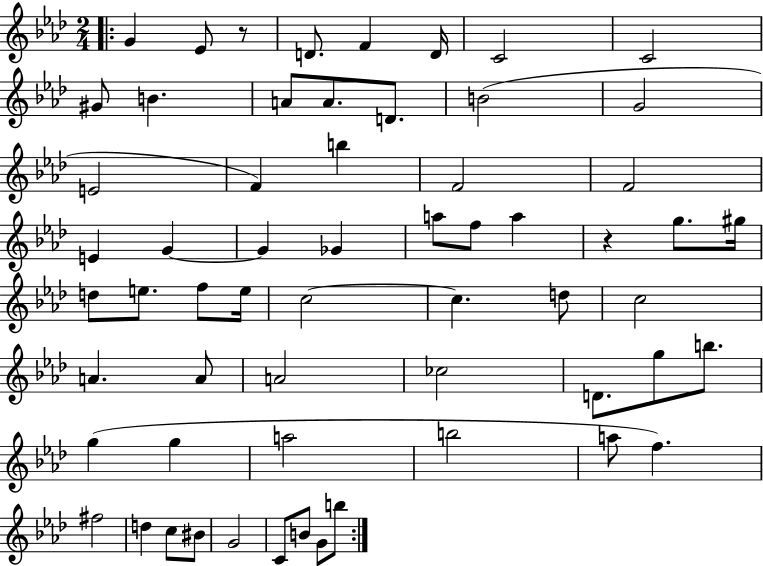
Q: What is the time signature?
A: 2/4